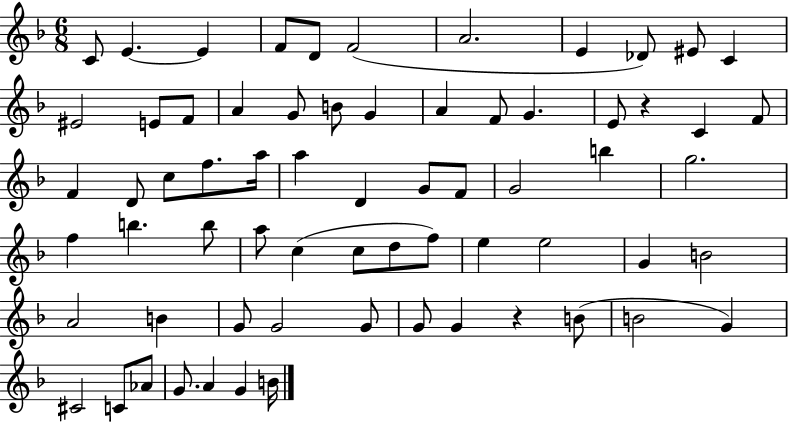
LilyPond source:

{
  \clef treble
  \numericTimeSignature
  \time 6/8
  \key f \major
  c'8 e'4.~ e'4 | f'8 d'8 f'2( | a'2. | e'4 des'8) eis'8 c'4 | \break eis'2 e'8 f'8 | a'4 g'8 b'8 g'4 | a'4 f'8 g'4. | e'8 r4 c'4 f'8 | \break f'4 d'8 c''8 f''8. a''16 | a''4 d'4 g'8 f'8 | g'2 b''4 | g''2. | \break f''4 b''4. b''8 | a''8 c''4( c''8 d''8 f''8) | e''4 e''2 | g'4 b'2 | \break a'2 b'4 | g'8 g'2 g'8 | g'8 g'4 r4 b'8( | b'2 g'4) | \break cis'2 c'8 aes'8 | g'8. a'4 g'4 b'16 | \bar "|."
}